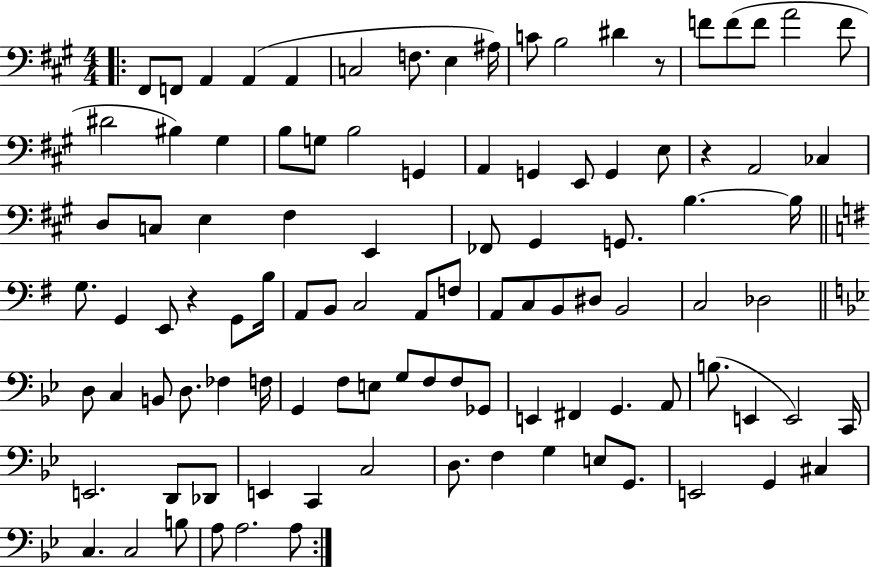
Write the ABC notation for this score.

X:1
T:
M:4/4
L:1/8
K:A clef=bass
|: F,, =F,, A,,2 (A,,2 A,,2 | =C,4 =F,3/2 E,2 ^A,/2) | =C B,4 ^D2 z | =F (=F =F A4 =F |
^D4 ^B,2) G,2 | B, =G, B,4 =G,,2 | A,,2 =G,,2 E,, =G,,2 E, | z2 A,,4 _C,2 |
D, =C, E,2 F,2 E,,2 | _F,, G,,2 =G,,3/2 B,3- B,/2 ||
K:G clef=bass
G,3/2 G,,2 E,, z2 G,, B,/2 | A,, B,, C,4 A,, =F, | A,, C, B,, ^D, B,,4 | C,4 _D,4 ||
K:Bb clef=bass
D, C,2 =B,, D,3/2 _F,2 =F,/2 | G,,2 F, =E, G, F, F, _G,, | =E,,2 ^F,,2 G,,3 A,, | (=B,3/2 =E,,2 =E,,4) C,,/2 |
=E,,6 D,, _D,, | =E,,2 C,,2 C,4 | D,3/2 F,2 G,2 =E, G,,3/2 | =E,,4 G,,2 ^C,2 |
C,3 C,4 =B, | A, A,6 A, :|